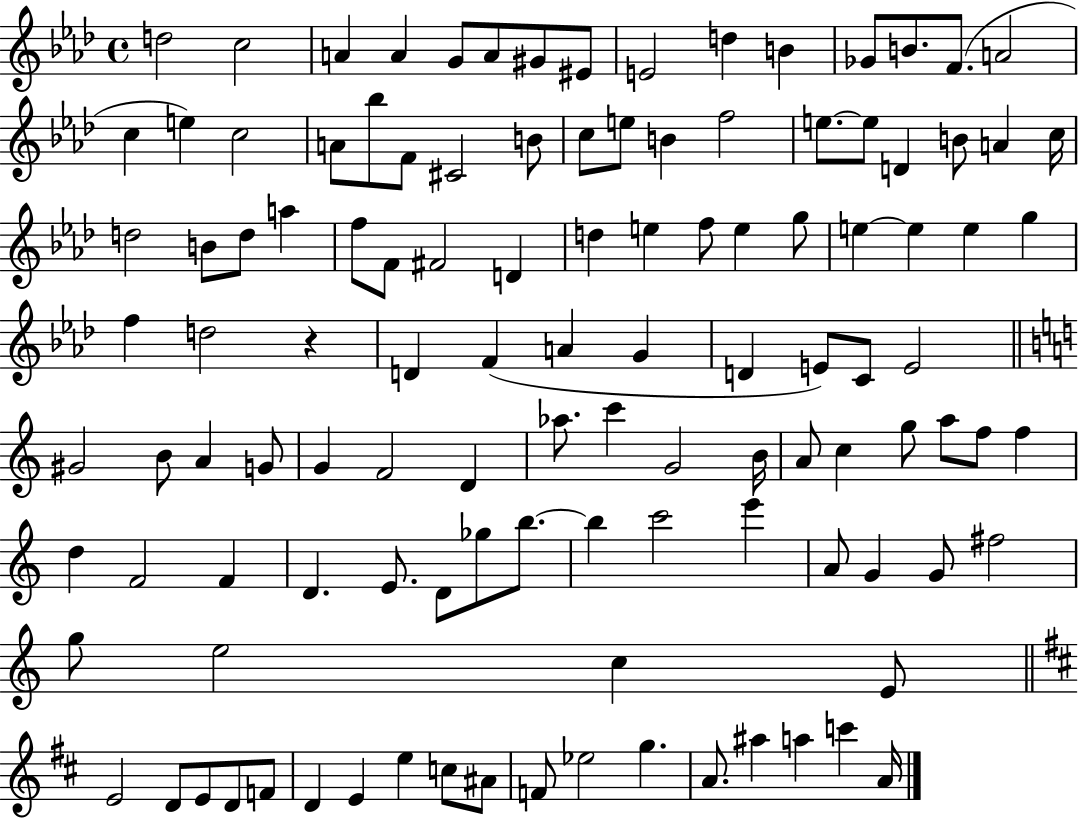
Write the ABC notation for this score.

X:1
T:
M:C
L:1/8
K:Ab
=d4 c4 | =A2 =A2 G =A ^G ^E | =E4 =d2 =B2 | _G =B3/2 (F3/2 =A4 |
c2 =e2) c4 | =A b F ^C4 =B | c =e =B2 f4 | =e3/2- =e =D2 =B =A2 c/2 |
=d4 =B =d =a2 | f F ^F4 =D2 | =d2 =e2 f =e2 g | =e2- =e2 =e2 g2 |
f2 =d4 z2 | =D2 (F2 =A2 G2 | =D2 =E) C =E4 ||
K:C
^G4 B A2 =G | G2 F4 D2 | _a3/2 c'2 G4 B/2 | A c2 g a f f2 |
d2 F4 F2 | D3 E3/2 D _g b3/2- | b2 c'4 e'2 | A G2 G ^f4 |
g e4 c2 E ||
K:D
E4 D E D =F | D2 E2 e2 =c ^A | =F _e4 g3 | A3/2 ^a2 =a2 =c'2 =A/2 |]